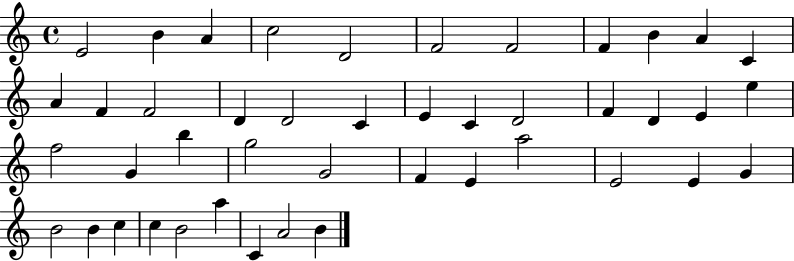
{
  \clef treble
  \time 4/4
  \defaultTimeSignature
  \key c \major
  e'2 b'4 a'4 | c''2 d'2 | f'2 f'2 | f'4 b'4 a'4 c'4 | \break a'4 f'4 f'2 | d'4 d'2 c'4 | e'4 c'4 d'2 | f'4 d'4 e'4 e''4 | \break f''2 g'4 b''4 | g''2 g'2 | f'4 e'4 a''2 | e'2 e'4 g'4 | \break b'2 b'4 c''4 | c''4 b'2 a''4 | c'4 a'2 b'4 | \bar "|."
}